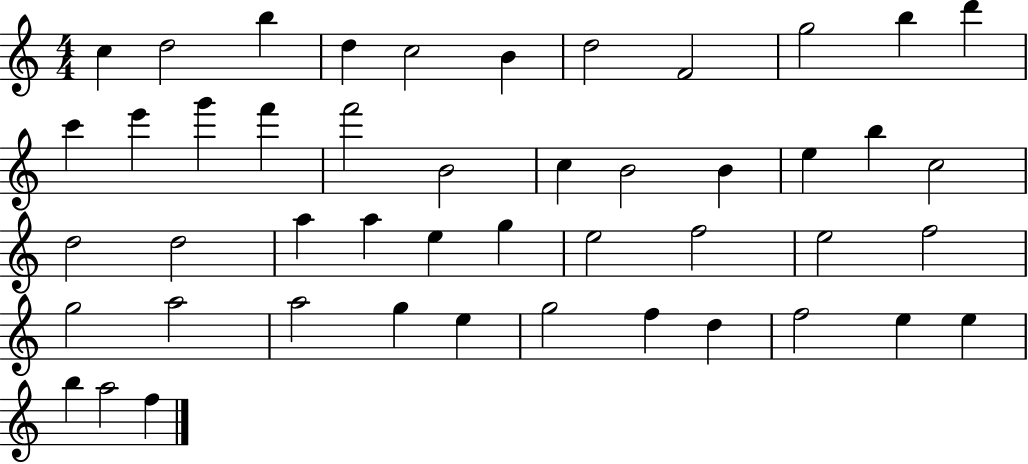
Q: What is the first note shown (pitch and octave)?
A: C5